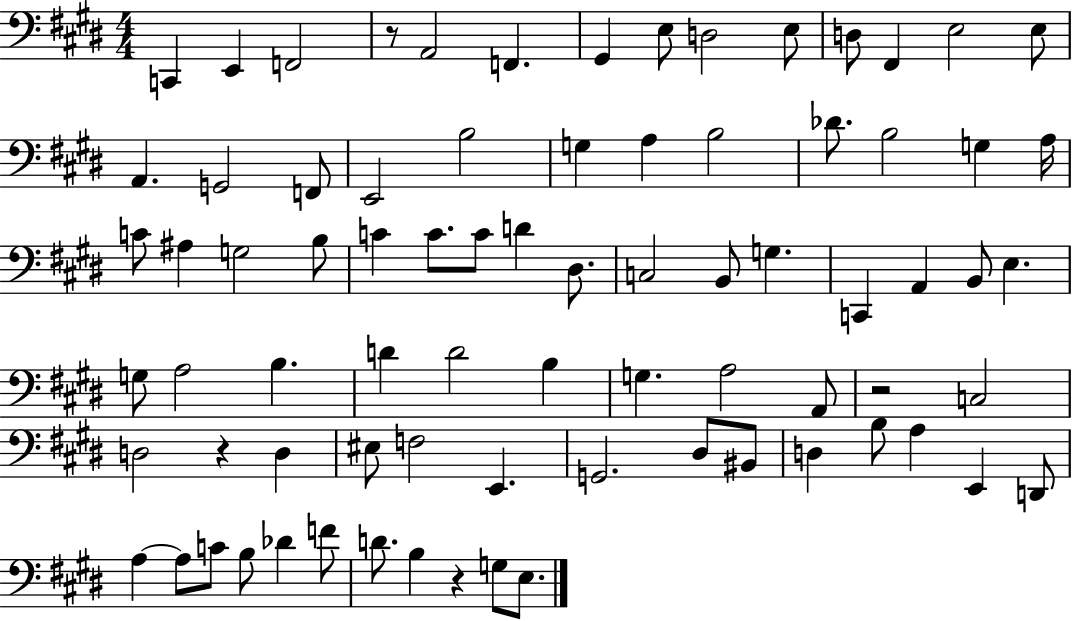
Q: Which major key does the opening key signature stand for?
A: E major